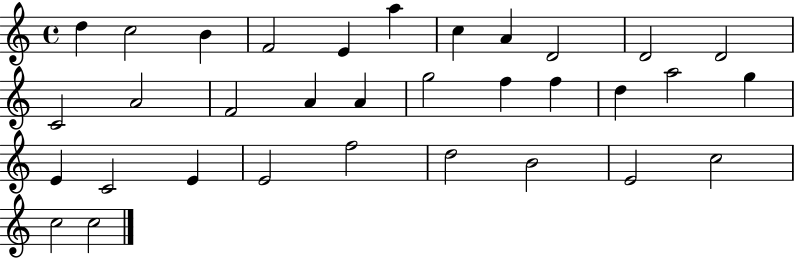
{
  \clef treble
  \time 4/4
  \defaultTimeSignature
  \key c \major
  d''4 c''2 b'4 | f'2 e'4 a''4 | c''4 a'4 d'2 | d'2 d'2 | \break c'2 a'2 | f'2 a'4 a'4 | g''2 f''4 f''4 | d''4 a''2 g''4 | \break e'4 c'2 e'4 | e'2 f''2 | d''2 b'2 | e'2 c''2 | \break c''2 c''2 | \bar "|."
}